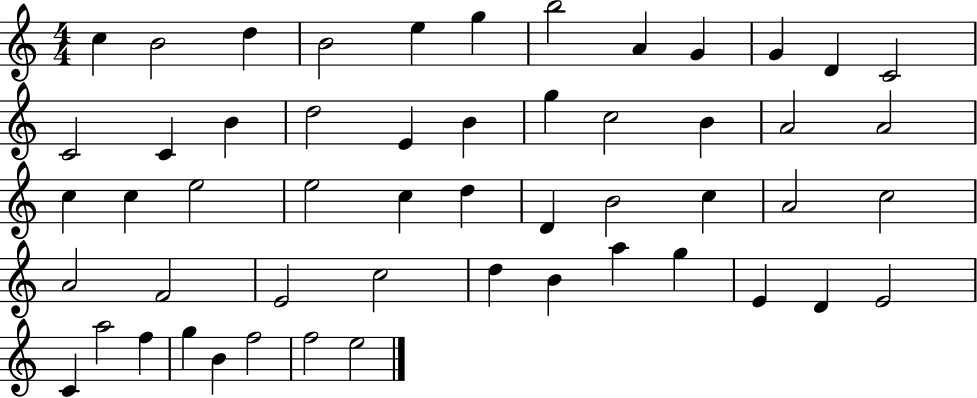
C5/q B4/h D5/q B4/h E5/q G5/q B5/h A4/q G4/q G4/q D4/q C4/h C4/h C4/q B4/q D5/h E4/q B4/q G5/q C5/h B4/q A4/h A4/h C5/q C5/q E5/h E5/h C5/q D5/q D4/q B4/h C5/q A4/h C5/h A4/h F4/h E4/h C5/h D5/q B4/q A5/q G5/q E4/q D4/q E4/h C4/q A5/h F5/q G5/q B4/q F5/h F5/h E5/h